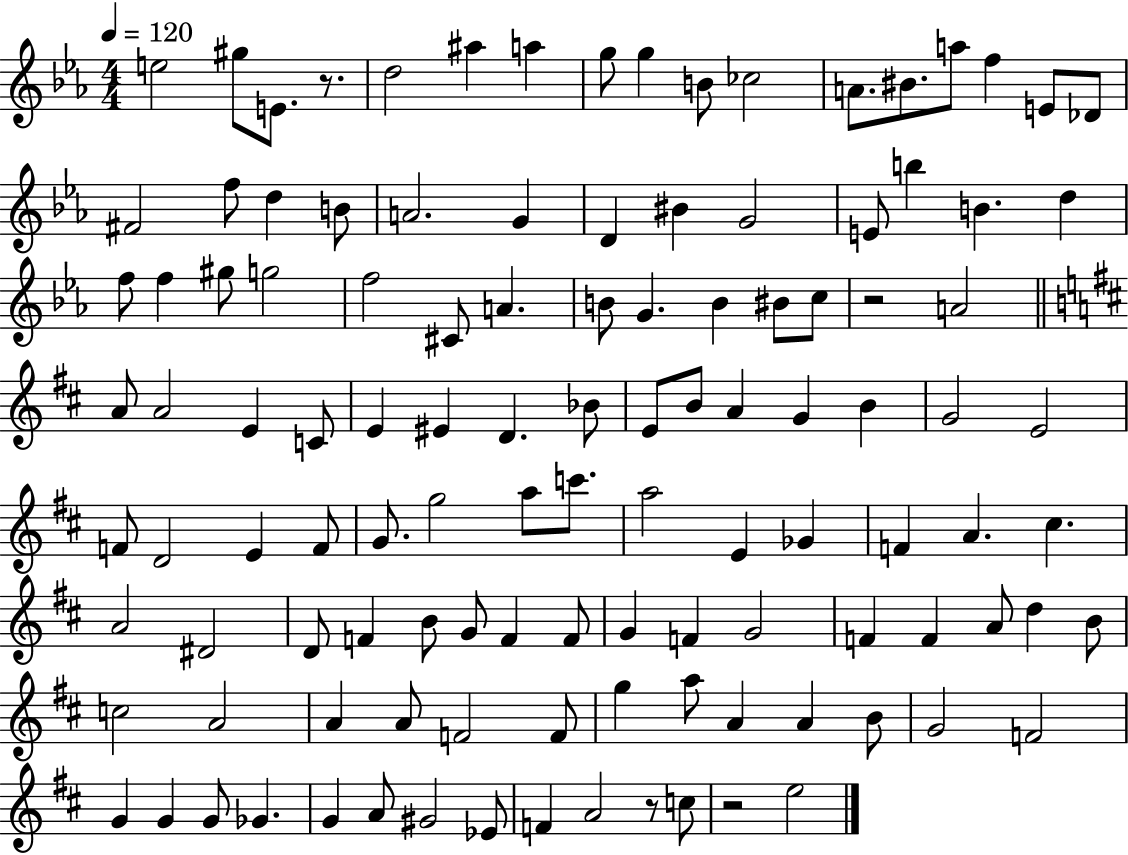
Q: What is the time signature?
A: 4/4